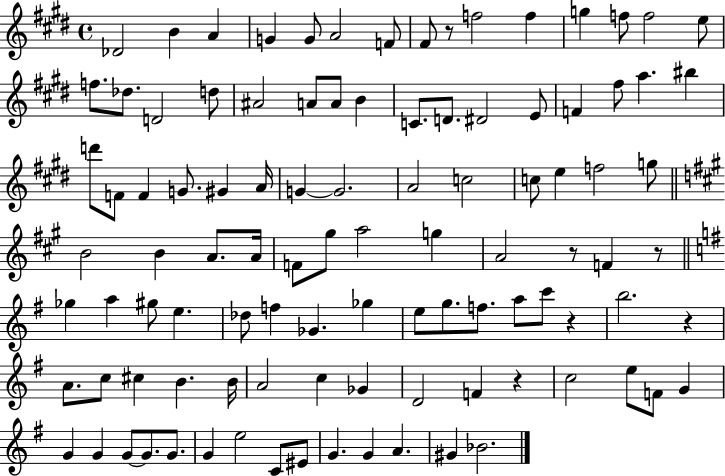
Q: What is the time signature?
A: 4/4